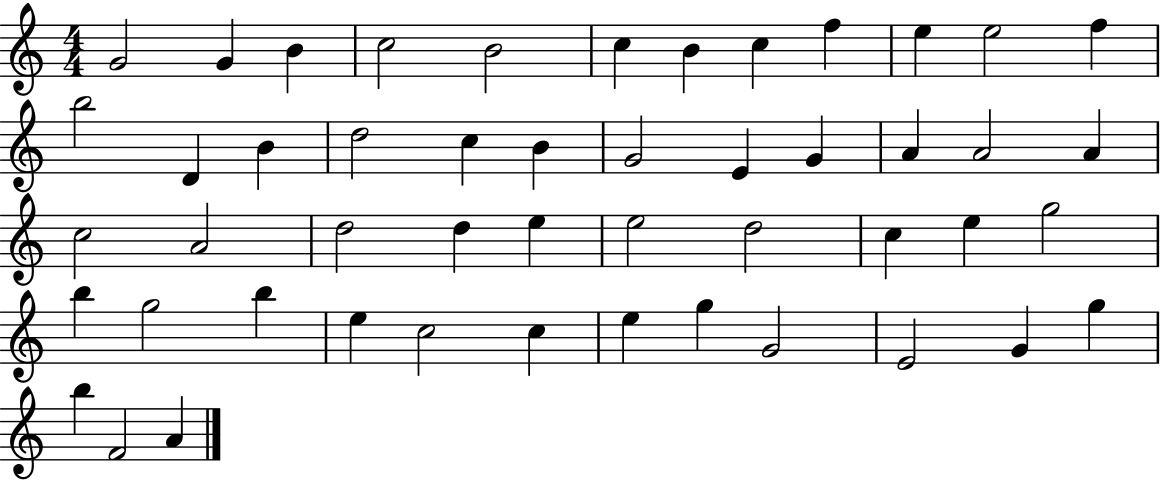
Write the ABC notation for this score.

X:1
T:
M:4/4
L:1/8
K:C
G4 G2 B2 | c4 B4 | c2 B2 c2 f2 | e2 e4 f2 |
b4 D2 B2 | d4 c2 B2 | G4 E2 G2 | A2 A4 A2 |
c4 A4 | d4 d2 e2 | e4 d4 | c2 e2 g4 |
b2 g4 b2 | e2 c4 c2 | e2 g2 G4 | E4 G2 g2 |
b2 F4 A2 |]